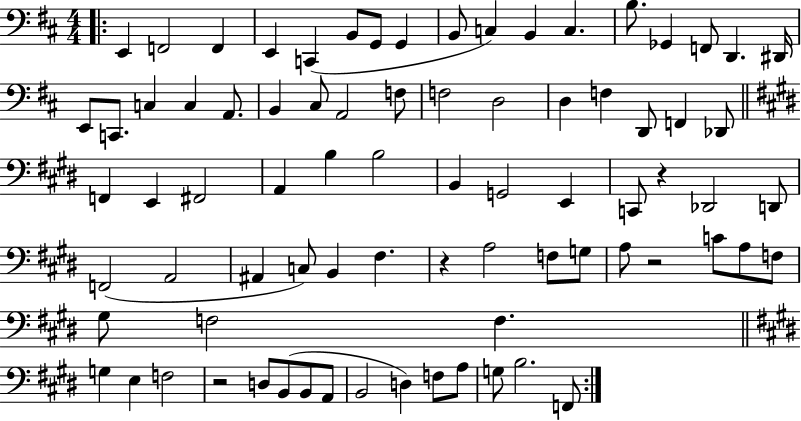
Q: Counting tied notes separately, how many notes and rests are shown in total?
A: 79